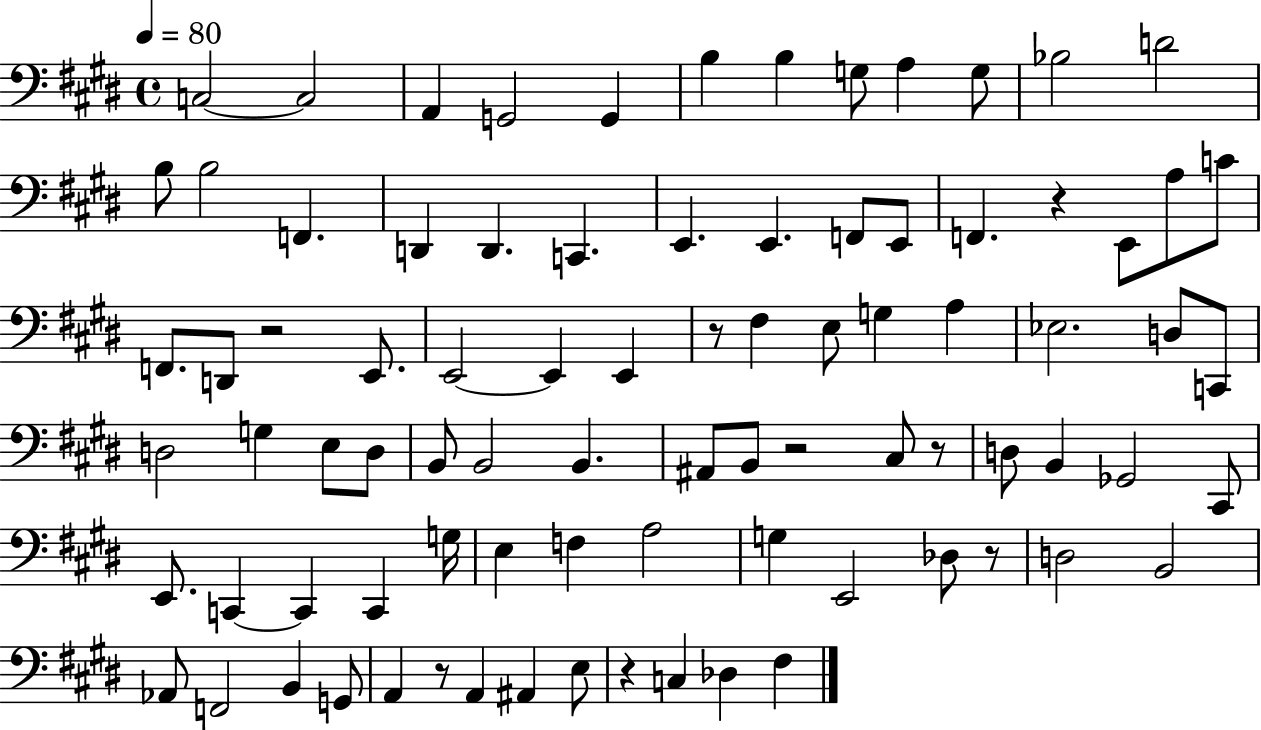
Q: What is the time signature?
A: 4/4